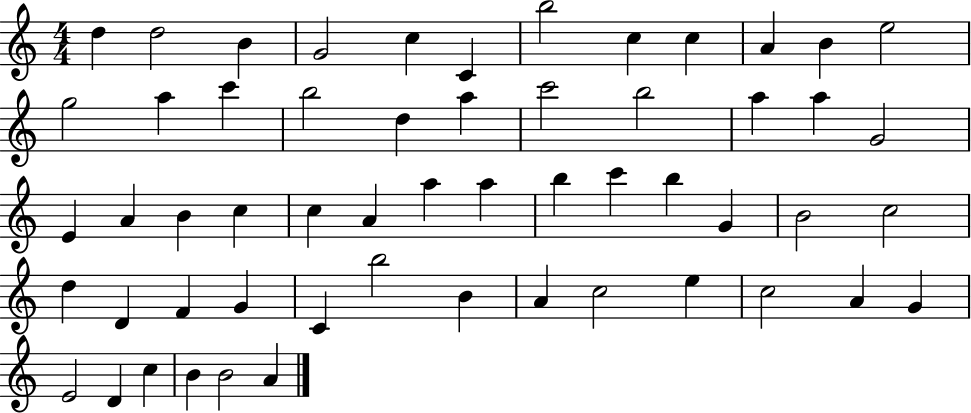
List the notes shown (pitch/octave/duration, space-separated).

D5/q D5/h B4/q G4/h C5/q C4/q B5/h C5/q C5/q A4/q B4/q E5/h G5/h A5/q C6/q B5/h D5/q A5/q C6/h B5/h A5/q A5/q G4/h E4/q A4/q B4/q C5/q C5/q A4/q A5/q A5/q B5/q C6/q B5/q G4/q B4/h C5/h D5/q D4/q F4/q G4/q C4/q B5/h B4/q A4/q C5/h E5/q C5/h A4/q G4/q E4/h D4/q C5/q B4/q B4/h A4/q